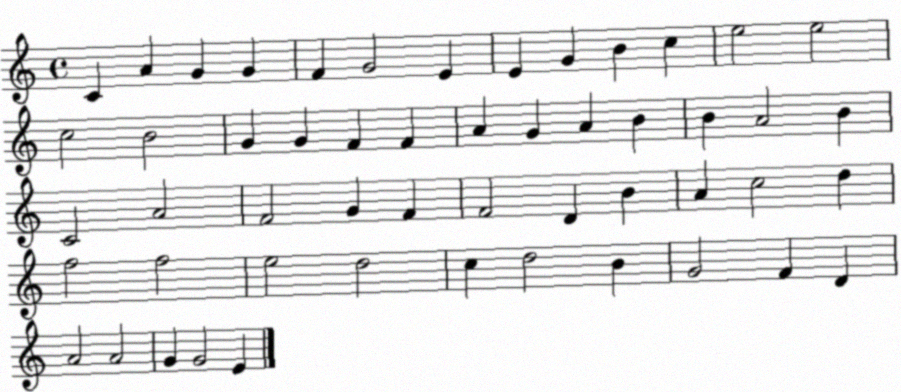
X:1
T:
M:C
L:1/8
K:C
C2 A2 G2 G2 | F2 G4 E2 | E2 G2 B2 c2 | e4 e4 |
c4 B4 | G2 G2 F2 F2 | A2 G2 A2 B2 | B2 A4 B2 |
C4 A4 | F4 G2 F2 | F4 D2 B2 | A2 c4 d2 |
f4 f4 | e4 d4 | c2 d4 B2 | G4 F2 D2 |
A4 A4 | G2 G4 E2 |]